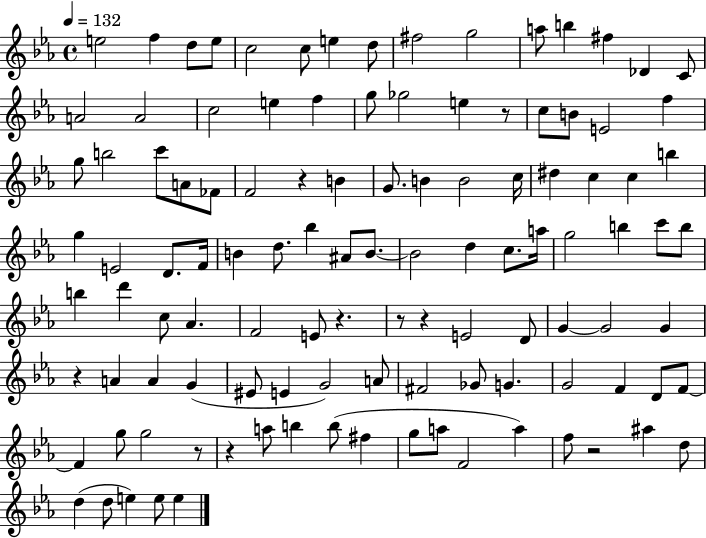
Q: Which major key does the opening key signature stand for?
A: Eb major